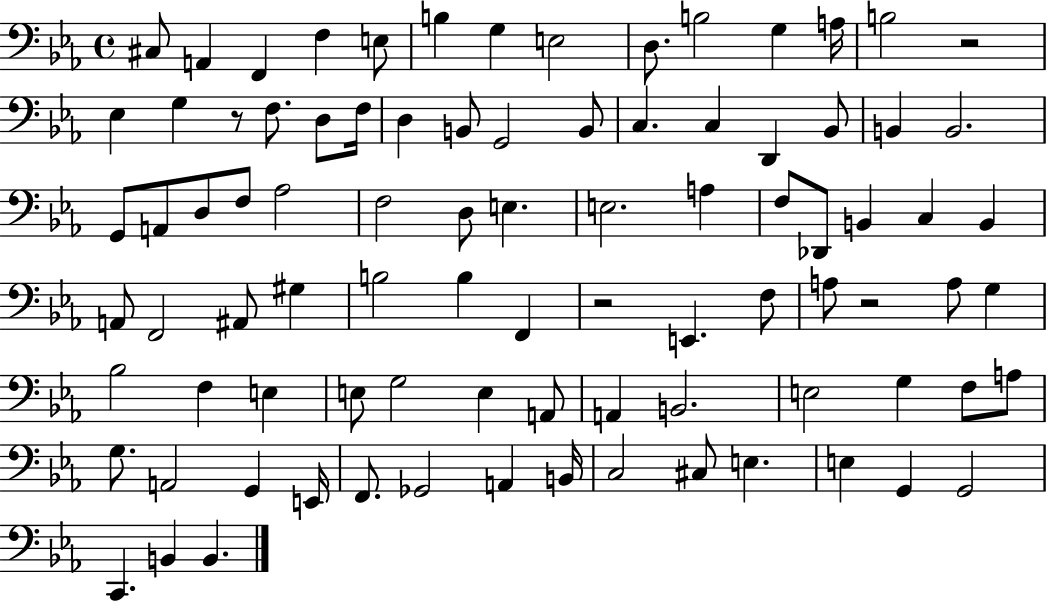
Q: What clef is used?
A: bass